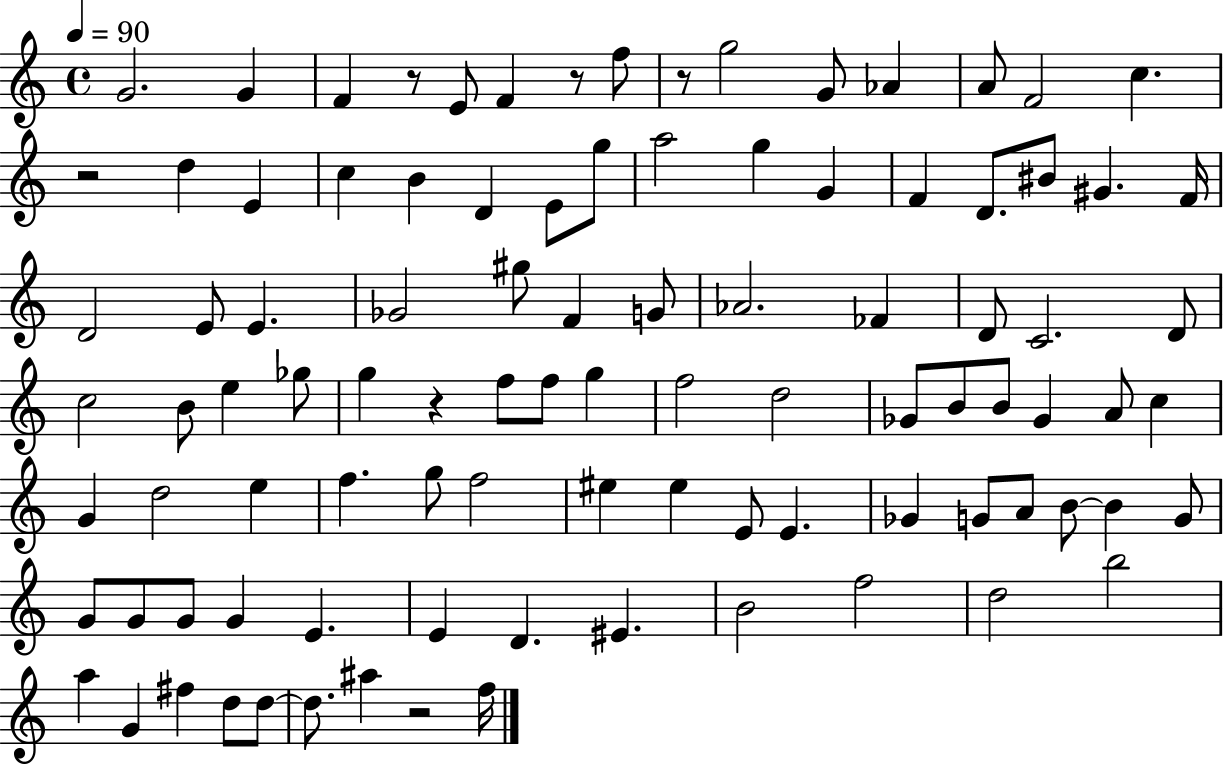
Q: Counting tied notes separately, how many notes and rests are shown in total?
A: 97